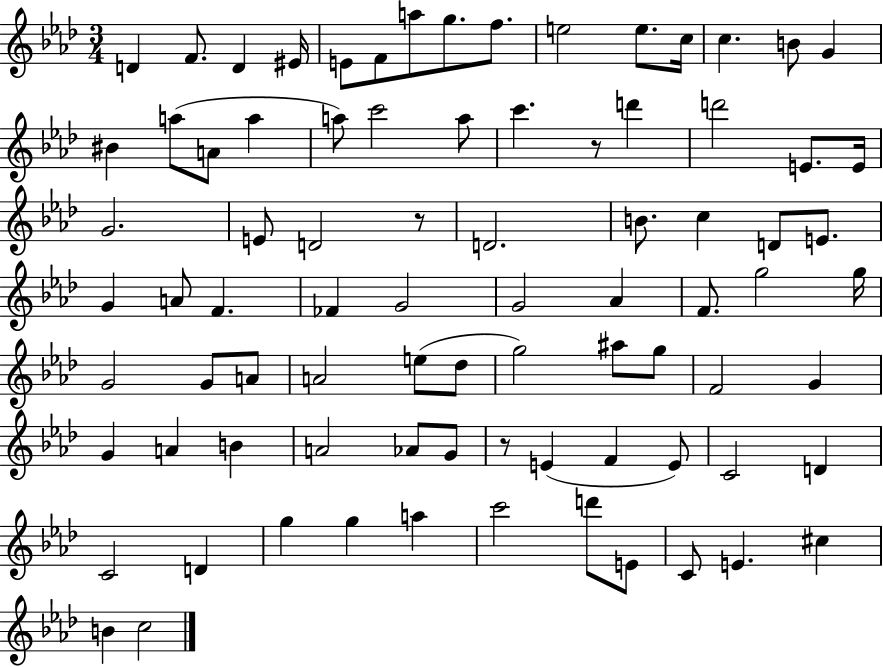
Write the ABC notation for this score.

X:1
T:
M:3/4
L:1/8
K:Ab
=D2 F3/2 =D2 ^E/2 | =E F =a g3/2 f3/2 | =e4 =e3/2 c/2 | c3 =B G2 |
^B2 (=a =A =a2 | =a) c'4 =a | c'3 z =d'2 | =d'4 =E3/2 =E/2 |
G6 | =E =D4 z | =D6 | =B3/2 c2 =D =E3/2 |
G2 =A F3 | _F2 G4 | G4 A2 | F3/2 g4 g/2 |
G4 G =A | =A4 (=e d | g4) ^a g | F4 G2 |
G2 =A2 =B2 | =A4 _A G | z (=E2 F2 =E) | C4 =D2 |
C4 =D2 | g2 g2 =a2 | c'4 =d' =E | C =E3 ^c2 |
=B2 c4 |]